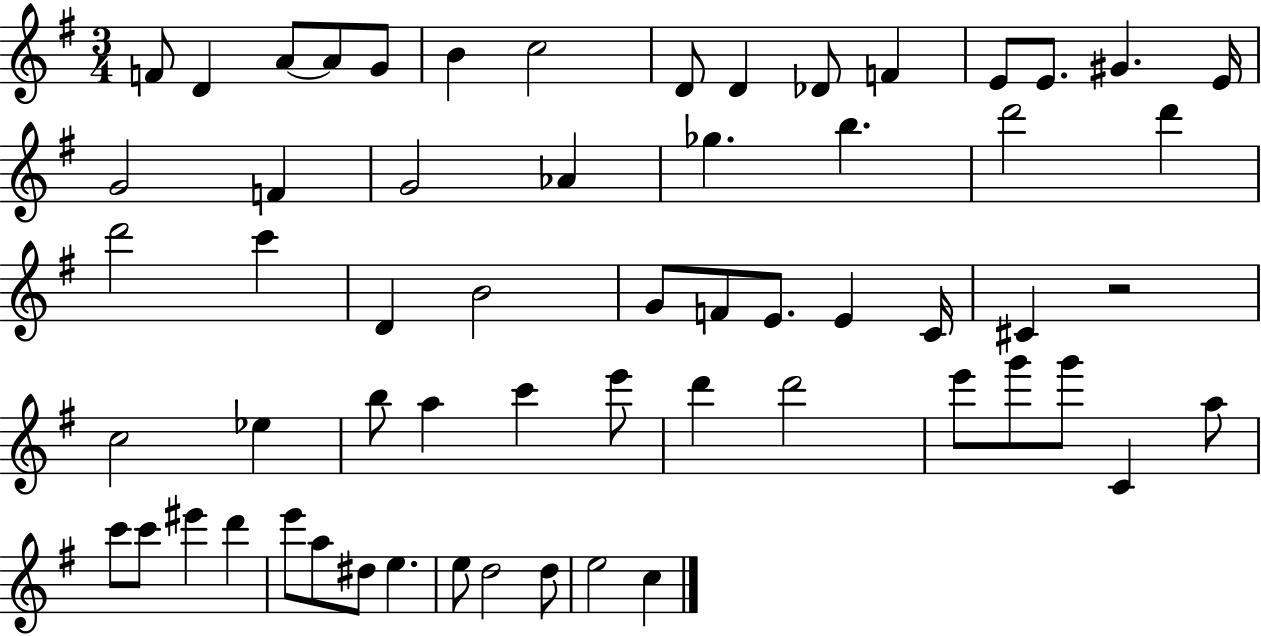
{
  \clef treble
  \numericTimeSignature
  \time 3/4
  \key g \major
  f'8 d'4 a'8~ a'8 g'8 | b'4 c''2 | d'8 d'4 des'8 f'4 | e'8 e'8. gis'4. e'16 | \break g'2 f'4 | g'2 aes'4 | ges''4. b''4. | d'''2 d'''4 | \break d'''2 c'''4 | d'4 b'2 | g'8 f'8 e'8. e'4 c'16 | cis'4 r2 | \break c''2 ees''4 | b''8 a''4 c'''4 e'''8 | d'''4 d'''2 | e'''8 g'''8 g'''8 c'4 a''8 | \break c'''8 c'''8 eis'''4 d'''4 | e'''8 a''8 dis''8 e''4. | e''8 d''2 d''8 | e''2 c''4 | \break \bar "|."
}